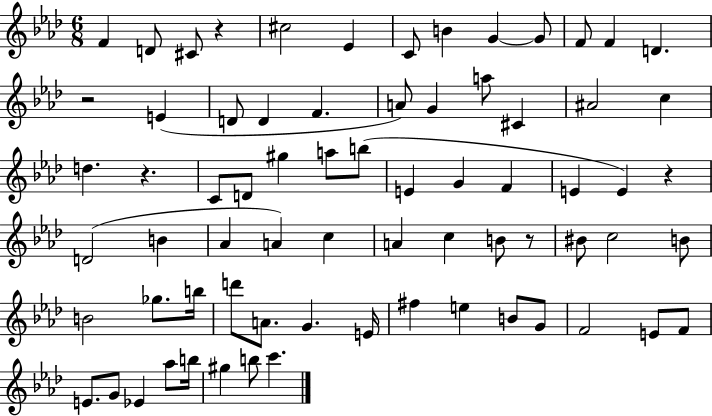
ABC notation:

X:1
T:
M:6/8
L:1/8
K:Ab
F2 =D ^C z2 | ^c4 E2 | C =B2 G2- G | F F2 =D3 |
z4 (=E2 | =D =D2 F3 | =A) G2 =a ^C2 | ^A4 c2 |
=d3 z3 | C =D ^g2 =a (=b | =E2 G2 F2 | =E2 =E2) z2 |
(=D4 =B2 | A2 =A2) c2 | =A2 c2 =B z | ^B c4 =B |
=B4 _g3/2 =b/2 | =d' =A3/2 G3 =E/2 | ^f2 =e2 =B G | F4 =E F |
=E3/2 G _E2 a =b/2 | ^g2 =b c'3 |]